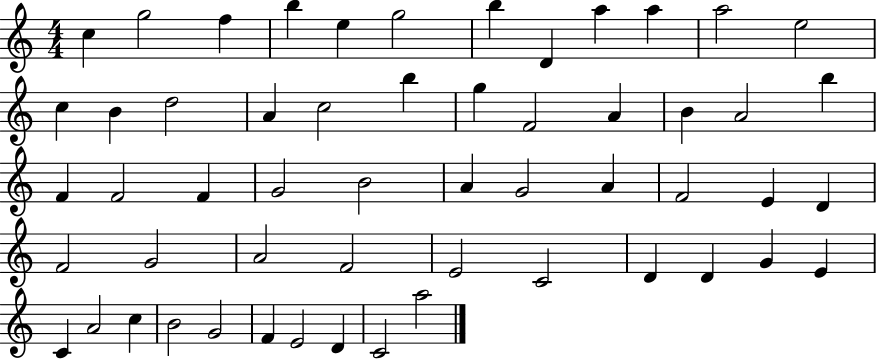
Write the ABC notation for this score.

X:1
T:
M:4/4
L:1/8
K:C
c2 g4 f2 | b2 e2 g4 | b2 D2 a2 a2 | a4 e4 |
c2 B2 d4 | A2 c4 b2 | g2 F4 A2 | B2 A4 b2 |
F2 F4 F2 | G4 B4 | A2 G4 A2 | F4 E2 D2 |
F4 G4 | A4 F4 | E4 C4 | D2 D2 G2 E2 |
C2 A4 c2 | B4 G4 | F2 E4 D2 | C4 a4 |]